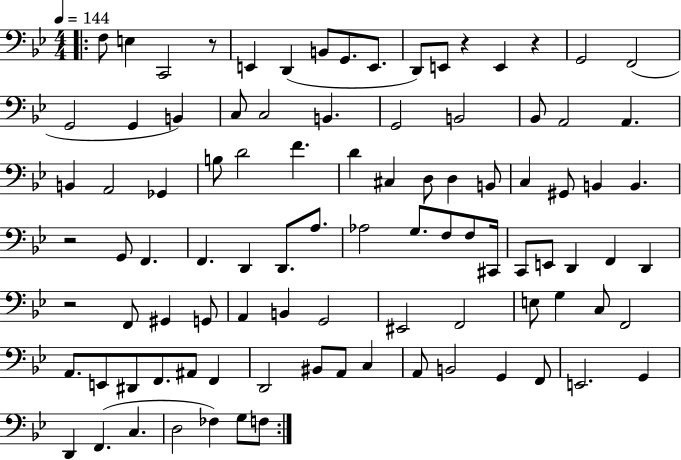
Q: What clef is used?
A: bass